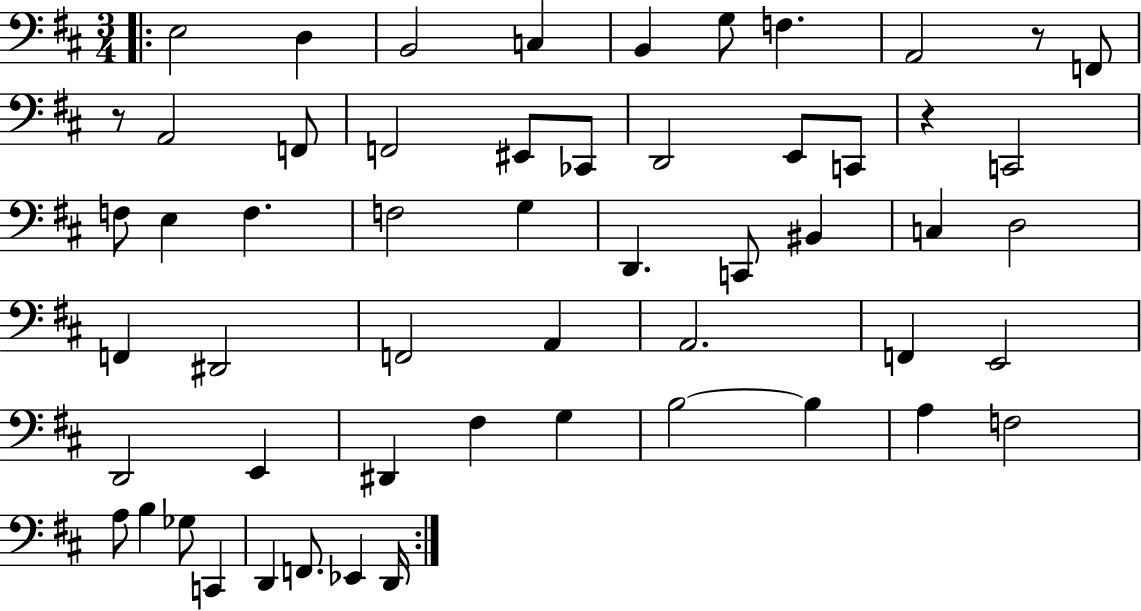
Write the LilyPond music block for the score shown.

{
  \clef bass
  \numericTimeSignature
  \time 3/4
  \key d \major
  \repeat volta 2 { \bar ".|:" e2 d4 | b,2 c4 | b,4 g8 f4. | a,2 r8 f,8 | \break r8 a,2 f,8 | f,2 eis,8 ces,8 | d,2 e,8 c,8 | r4 c,2 | \break f8 e4 f4. | f2 g4 | d,4. c,8 bis,4 | c4 d2 | \break f,4 dis,2 | f,2 a,4 | a,2. | f,4 e,2 | \break d,2 e,4 | dis,4 fis4 g4 | b2~ b4 | a4 f2 | \break a8 b4 ges8 c,4 | d,4 f,8. ees,4 d,16 | }
}